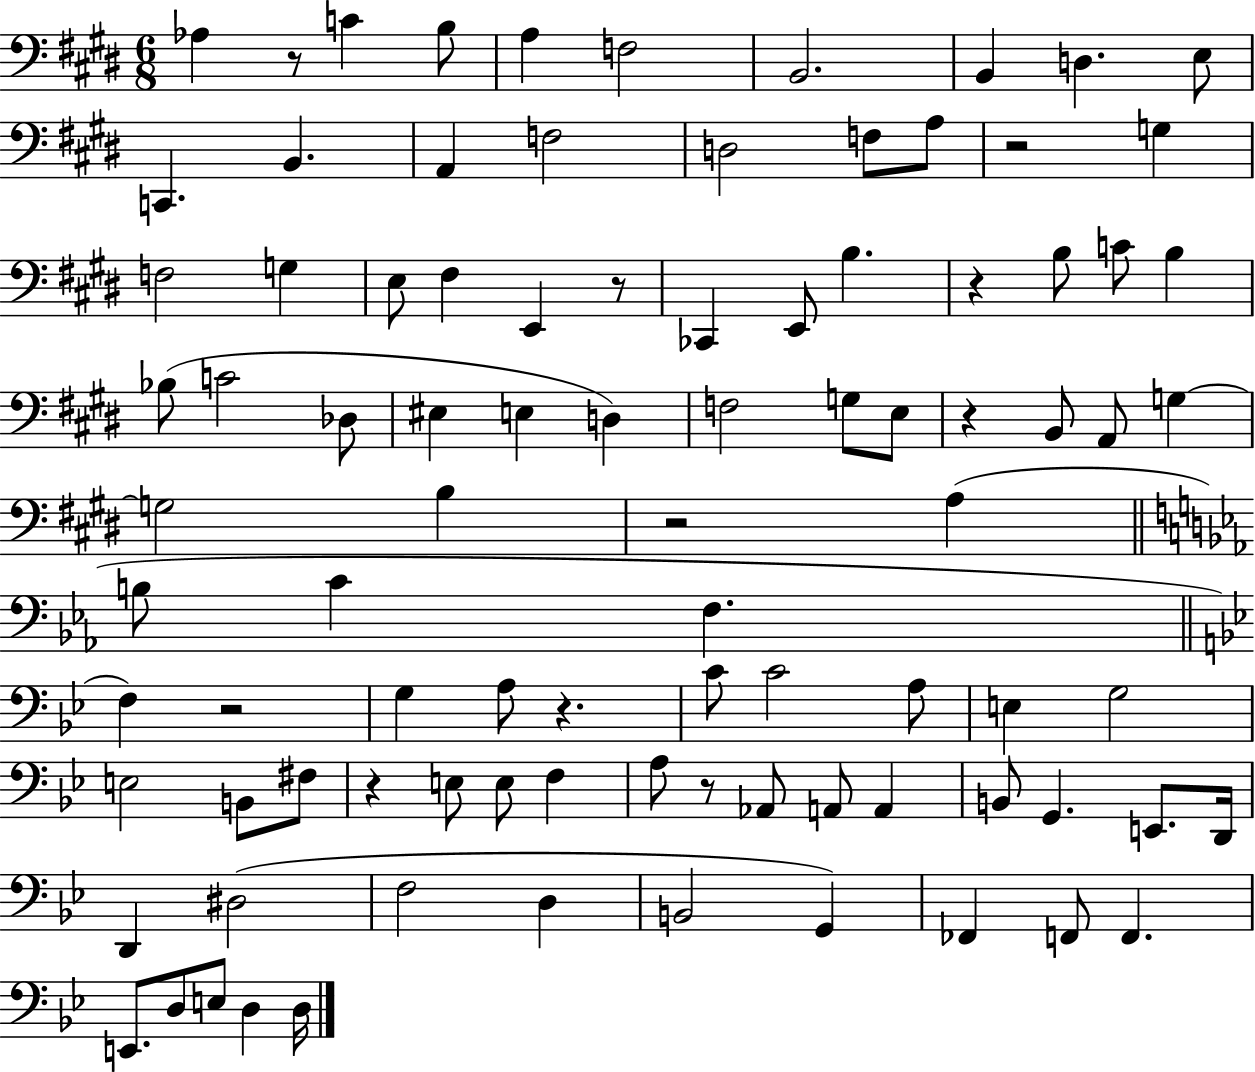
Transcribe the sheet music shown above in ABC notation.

X:1
T:
M:6/8
L:1/8
K:E clef=bass
_A,2 z =C2 B, | A,2 =F,4 | B,,6 | B,,2 =D,3 E, |
=C,,3 B,,3 | A,,2 =F,4 | =D,4 =F, A, | z4 =G,2 |
=F,4 =G,2 | E, F,2 E,,2 z | _C,,2 E,, B,3 | z2 B, =C B,2 |
(_B, =C4 _D, | ^E,2 =E,2 =D,2) | =F,4 =G, E, | z2 B,, A,, =G,2- |
=G,4 B,2 | z4 (A,2 ||
K:Cm clef=bass
=B, C2 F,3 ||
K:Bb clef=bass
F,2) z4 | G,2 A, z3 | C C4 A, | =E,2 G,4 |
=E,4 =B,, ^F, | z2 =E, =E, F,2 | A, z _A,, =A,, =A,,2 | =B,, G,,3 =E,,3/2 D,,/2 |
D,,2 (^D,4 | F,4 D,2 | =B,,4 G,,2) | _F,,2 =F,, =F,,3 |
=E,,3/2 D, =E, D,2 D,/2 |]